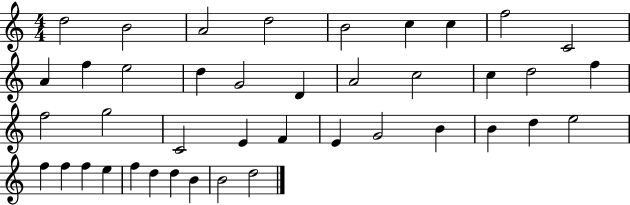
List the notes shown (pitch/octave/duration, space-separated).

D5/h B4/h A4/h D5/h B4/h C5/q C5/q F5/h C4/h A4/q F5/q E5/h D5/q G4/h D4/q A4/h C5/h C5/q D5/h F5/q F5/h G5/h C4/h E4/q F4/q E4/q G4/h B4/q B4/q D5/q E5/h F5/q F5/q F5/q E5/q F5/q D5/q D5/q B4/q B4/h D5/h